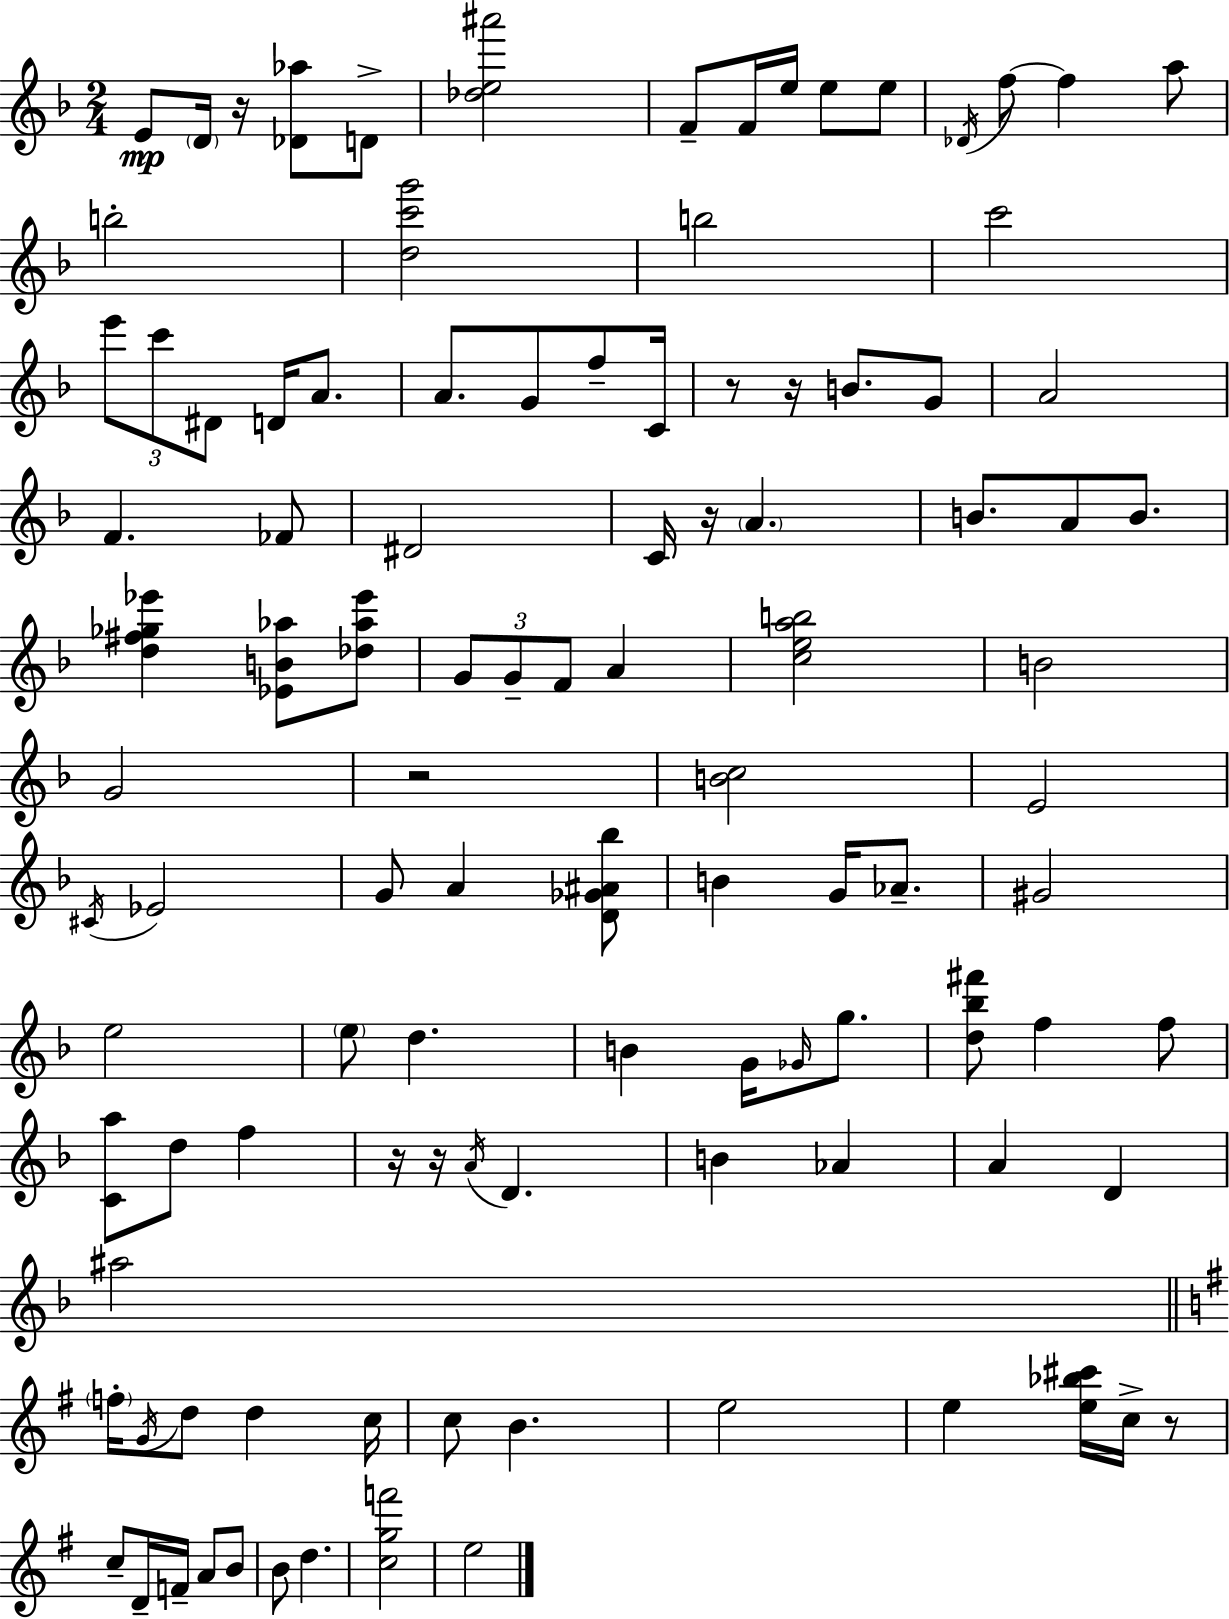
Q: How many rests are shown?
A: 8